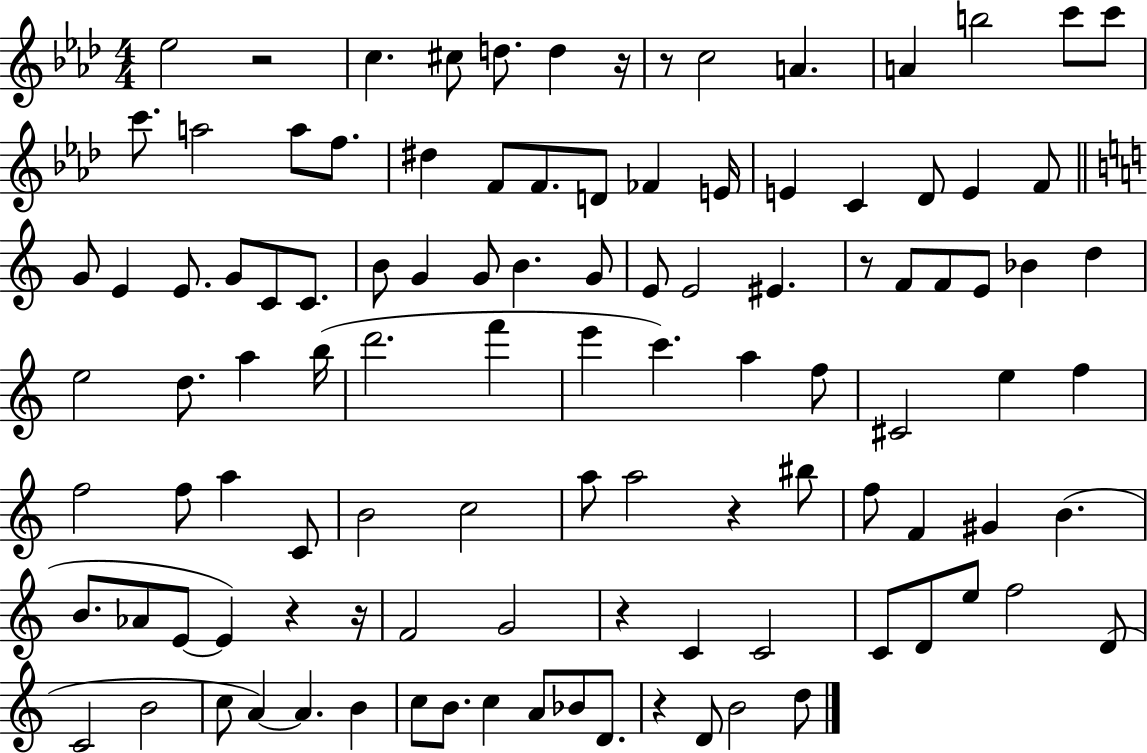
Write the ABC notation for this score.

X:1
T:
M:4/4
L:1/8
K:Ab
e4 z4 | c3 ^c =d3/2 =d2 z/2 | z c4 =A3 | =A2 =b4 c' c' |
c'3/2 =a4 =a f3/2 | ^d2 F F3/2 =D _F2 =E/2 | =E2 C2 D =E2 F ||
K:Am
G E2 E3/2 G C C3/2 | B G2 G B3 G | E E4 ^E3 | z F F E _B2 d2 |
e4 d3/2 a2 (b/2 | d'6 f'2 | e'2 c'3) a2 f | ^C4 e2 f2 |
f4 f a2 C | B4 c4 | a a4 z2 ^b | f F2 ^G2 (B3 |
B3/2 _A E- E2) z2 z/2 | F4 G4 | z2 C2 C4 | C D e f4 (D |
C4 B4 | c A2-) A3 B2 | c B3/2 c2 A _B D3/2 | z2 D B4 d |]